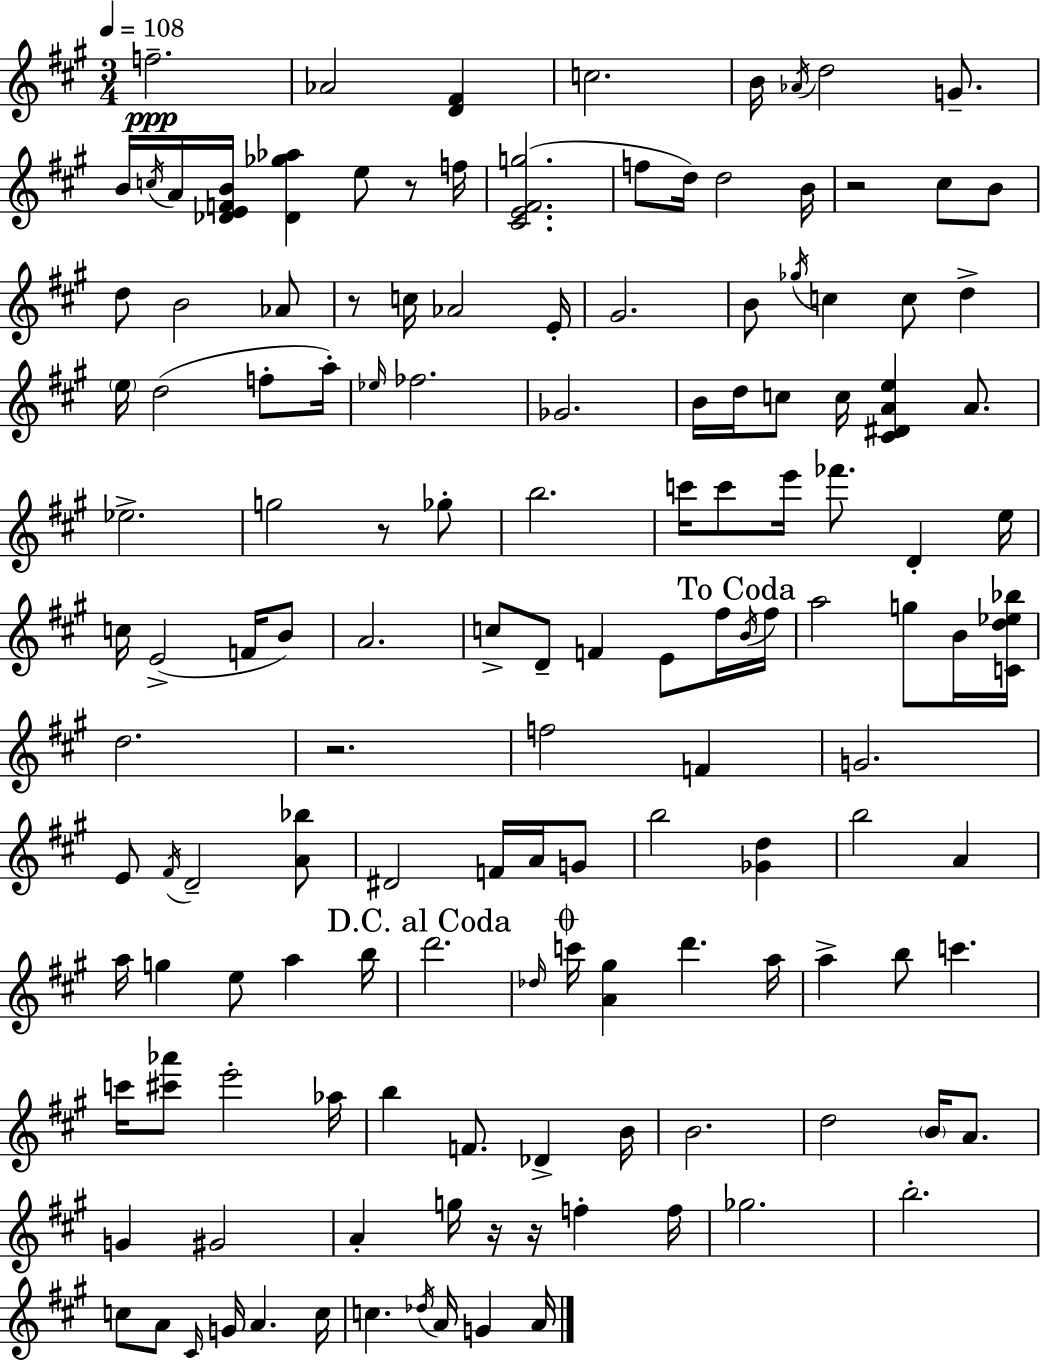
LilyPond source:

{
  \clef treble
  \numericTimeSignature
  \time 3/4
  \key a \major
  \tempo 4 = 108
  f''2.--\ppp | aes'2 <d' fis'>4 | c''2. | b'16 \acciaccatura { aes'16 } d''2 g'8.-- | \break b'16 \acciaccatura { c''16 } a'16 <des' e' f' b'>16 <des' ges'' aes''>4 e''8 r8 f''16 | <cis' e' fis' g''>2.( | f''8 d''16) d''2 b'16 | r2 cis''8 b'8 | \break d''8 b'2 aes'8 | r8 c''16 aes'2 e'16-. | gis'2. | b'8 \acciaccatura { ges''16 } c''4 c''8 d''4-> | \break \parenthesize e''16 d''2( f''8-. a''16-.) | \grace { ees''16 } fes''2. | ges'2. | b'16 d''16 c''8 c''16 <cis' dis' a' e''>4 a'8. | \break ees''2.-> | g''2 r8 ges''8-. | b''2. | c'''16 c'''8 e'''16 fes'''8. d'4-. e''16 | \break c''16 e'2->( f'16 b'8) | a'2. | c''8-> d'8-- f'4 e'8 fis''16 \acciaccatura { b'16 } fis''16 | \once \override Score.RehearsalMark.break-visibility = #begin-of-line-invisible \once \override Score.RehearsalMark.self-alignment-X = #RIGHT \mark "To Coda" a''2 g''8 b'16 <c' d'' ees'' bes''>16 | \break d''2. | r2. | f''2 f'4 | g'2. | \break e'8 \acciaccatura { fis'16 } d'2-- <a' bes''>8 | dis'2 f'16 a'16 g'8 | b''2 <ges' d''>4 | b''2 a'4 | \break a''16 g''4 e''8 a''4 b''16 | d'''2. | \once \override Score.RehearsalMark.break-visibility = #begin-of-line-invisible \once \override Score.RehearsalMark.self-alignment-X = #RIGHT \mark "D.C. al Coda" \grace { des''16 } <>^\markup { \musicglyph "scripts.coda" } c'''16 <a' gis''>4 d'''4. a''16 | a''4-> b''8 c'''4. | \break c'''16 <cis''' aes'''>8 e'''2-. aes''16 | b''4 f'8. des'4-> b'16 | b'2. | d''2 \parenthesize b'16 a'8. | \break g'4 gis'2 | a'4-. g''16 r16 r16 f''4-. f''16 | ges''2. | b''2.-. | \break c''8 a'8 \grace { cis'16 } g'16 a'4. c''16 | c''4. \acciaccatura { des''16 } a'16 g'4 a'16 | \bar "|."
}